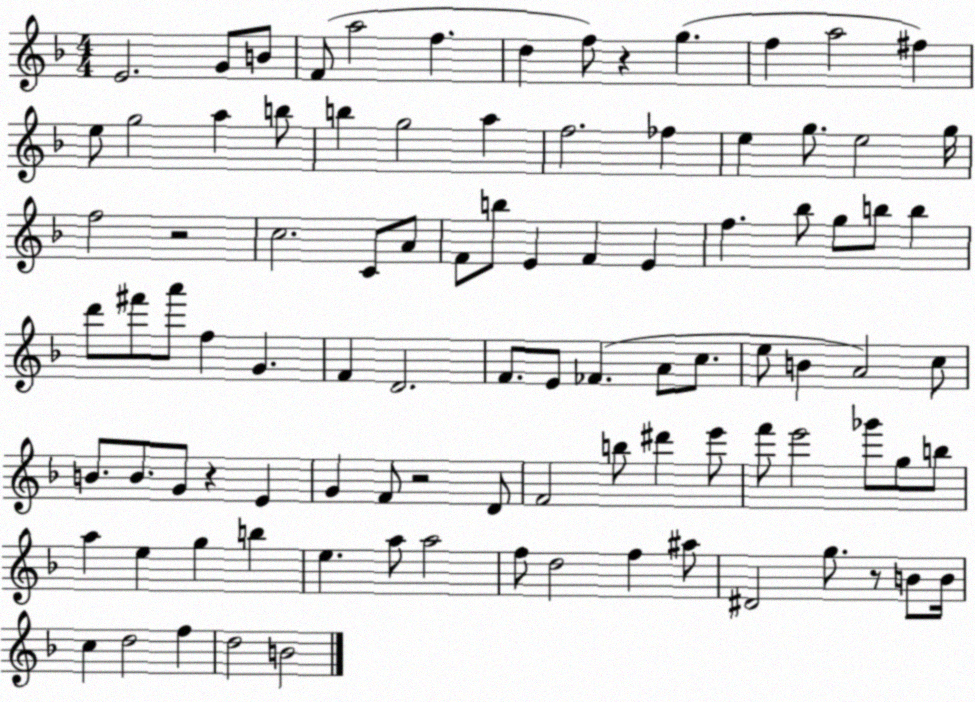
X:1
T:
M:4/4
L:1/8
K:F
E6 G =B | (F a4 f3 | d2 f) z2 (g3 | f2 a4 ^f2) |
e g4 a2 =b | =b2 g4 a2 | f6 _f2 | e2 g3/2 e4 g/2 |
f4 z4 | c6 C A | F =b E2 F2 E2 | f3 b g =b =b2 |
d' ^f' a' =f2 G3 | F2 D6 | F3/2 E (_F3 A c3/2 | e =B2 A4) c |
=B3/2 =B3/2 G z2 E2 | G2 F z4 D | F4 =b ^d'2 e' | f' e'4 _g' =g =b |
a2 e2 g2 =b2 | e3 a a4 | f d4 f2 ^a | ^D4 g3/2 z =B =B/2 |
c2 d4 f2 | d4 =B4 |]